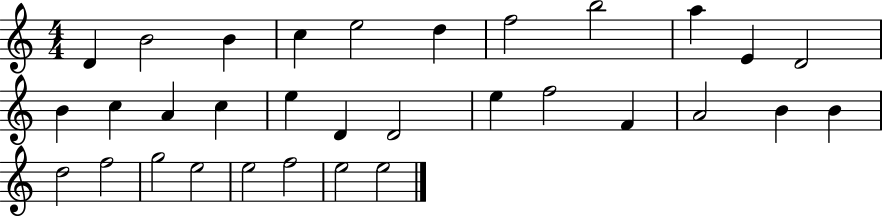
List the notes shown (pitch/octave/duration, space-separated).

D4/q B4/h B4/q C5/q E5/h D5/q F5/h B5/h A5/q E4/q D4/h B4/q C5/q A4/q C5/q E5/q D4/q D4/h E5/q F5/h F4/q A4/h B4/q B4/q D5/h F5/h G5/h E5/h E5/h F5/h E5/h E5/h